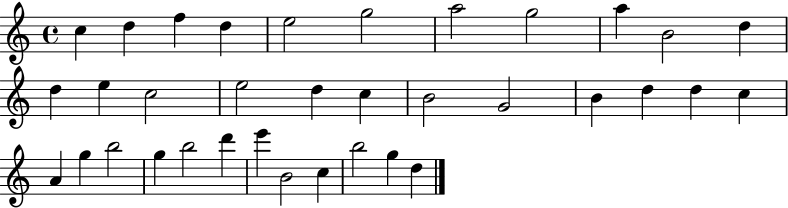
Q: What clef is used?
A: treble